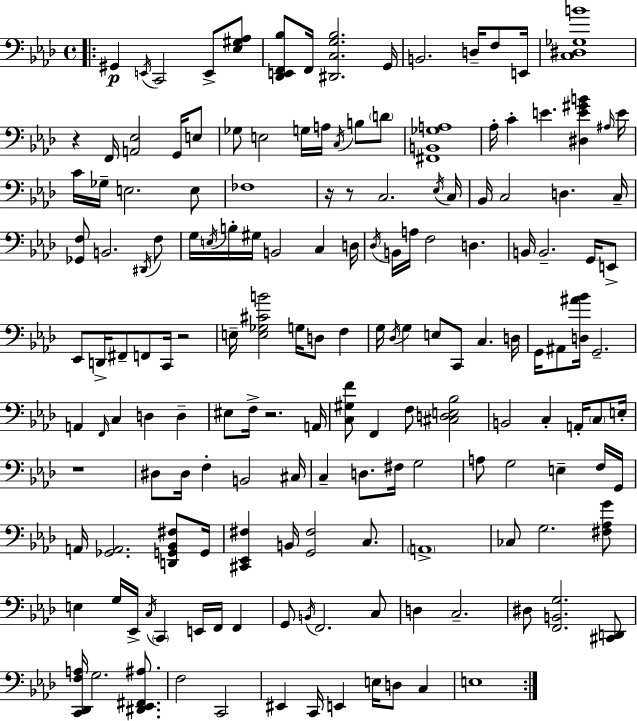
{
  \clef bass
  \time 4/4
  \defaultTimeSignature
  \key aes \major
  \repeat volta 2 { \bar ".|:" gis,4\p \acciaccatura { e,16 } c,2 e,8-> <ees gis aes>8 | <des, e, f, bes>8 f,16 <dis, c g bes>2. g,16 | b,2. d16-- f8 e,16 | <c dis ges b'>1 | \break r4 f,16 <a, ees>2 g,16 e8 | ges8 e2 g16 a16 \acciaccatura { c16 } b8 \parenthesize d'8 | <fis, b, ges a>1 | aes16-. c'4-. e'4. <dis e' gis' b'>4 \grace { ais16 } e'16 | \break c'16 ges16-- e2. e8 | fes1 | r16 r8 c2. \acciaccatura { ees16 } c16 | bes,16 c2 d4. c16-- | \break <ges, f>8 b,2. \acciaccatura { dis,16 } f8 | g16 \acciaccatura { e16 } b16-. gis16 b,2 c4 d16 | \acciaccatura { des16 } b,16 a16 f2 d4. | b,16 b,2.-- g,16 e,8-> | \break ees,8 d,16-> fis,8-- f,8 c,16 r2 | e16-- <e ges cis' b'>2 g16 d8 f4 | g16 \acciaccatura { des16 } g4 e8 c,8 c4. d16 | g,16 ais,8 <d ais' bes'>16 g,2.-- | \break a,4 \grace { f,16 } c4 d4 d4-- | eis8 f16-> r2. a,16 | <c gis f'>8 f,4 f8 <cis d e bes>2 | b,2 c4-. a,16-. \parenthesize c8 e16-. | \break r1 | dis8 dis16 f4-. b,2 cis16 | c4-- d8. fis16 g2 | a8 g2 e4-- f16 g,16 | \break a,16 <ges, a,>2. <d, g, bes, fis>8 g,16 | <cis, ees, fis>4 b,16 <g, fis>2 c8. | \parenthesize a,1-> | ces8 g2. <fis aes g'>8 | \break e4 g16 ees,16-> \acciaccatura { c16 } \parenthesize c,4 e,16 f,16 f,4 | g,8 \acciaccatura { b,16 } f,2. c8 | d4 c2.-- | dis8 <f, b, g>2. <cis, d,>8 | \break <c, des, f a>16 g2. <dis, ees, fis, ais>8. | f2 c,2 | eis,4 c,16 e,4 e16 d8 c4 | e1 | \break }
}